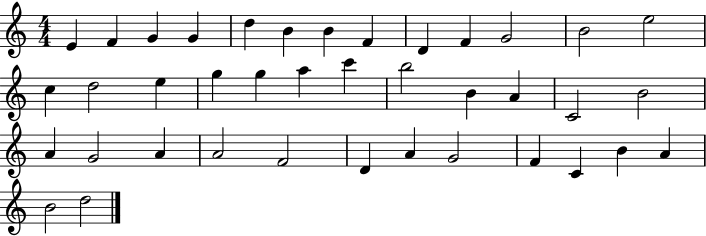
X:1
T:
M:4/4
L:1/8
K:C
E2 F2 G2 G2 | d2 B2 B2 F2 | D2 F2 G4 | B4 e4 |
c2 d4 e2 | g2 g2 a2 c'2 | b4 B2 A2 | C4 B4 |
A2 G4 A2 | A4 F4 | D2 A2 G4 | F2 C2 B2 A2 |
B4 d4 |]